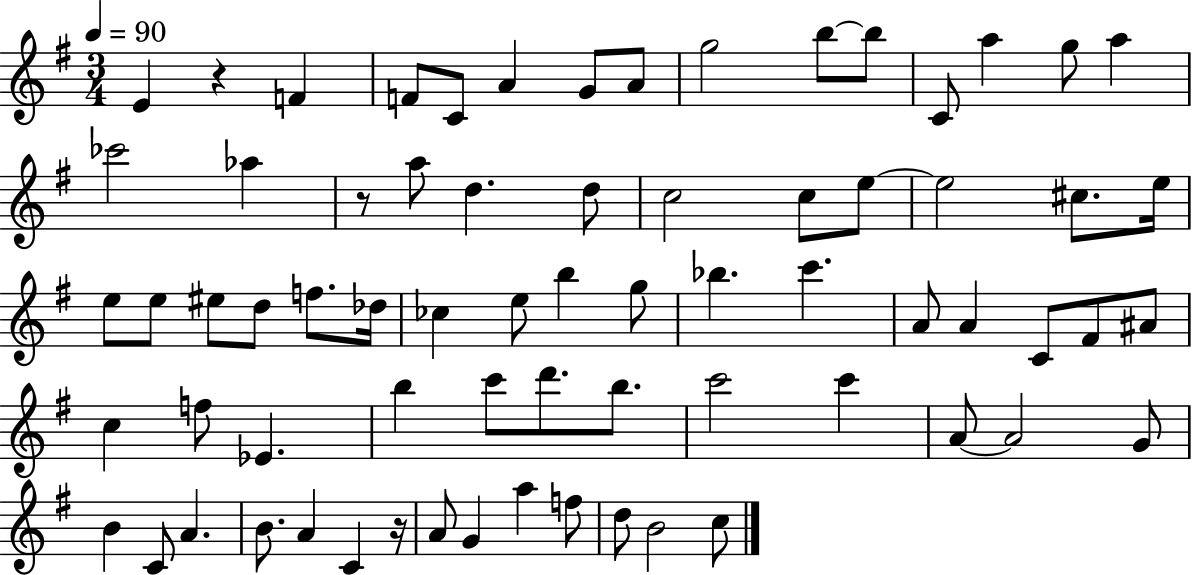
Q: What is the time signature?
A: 3/4